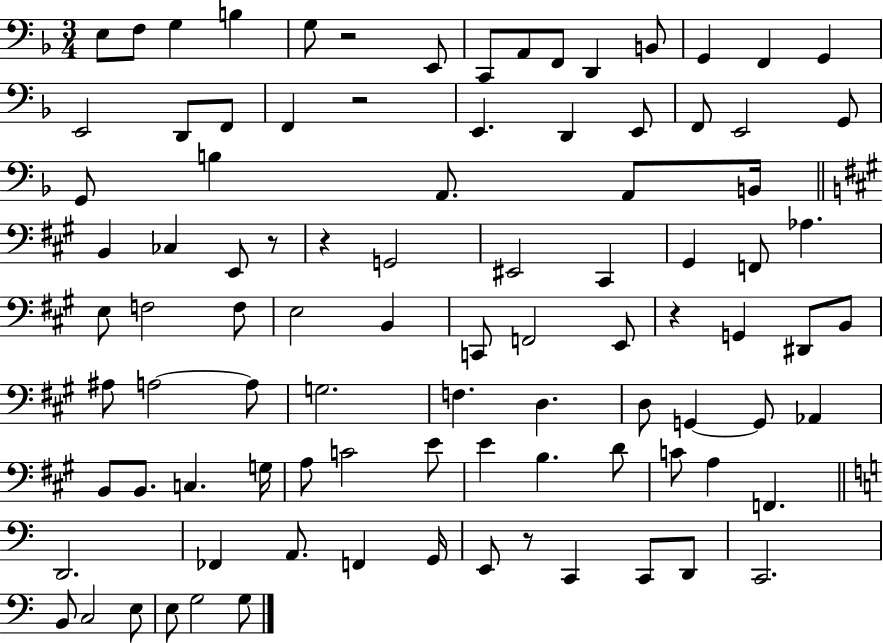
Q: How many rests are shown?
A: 6